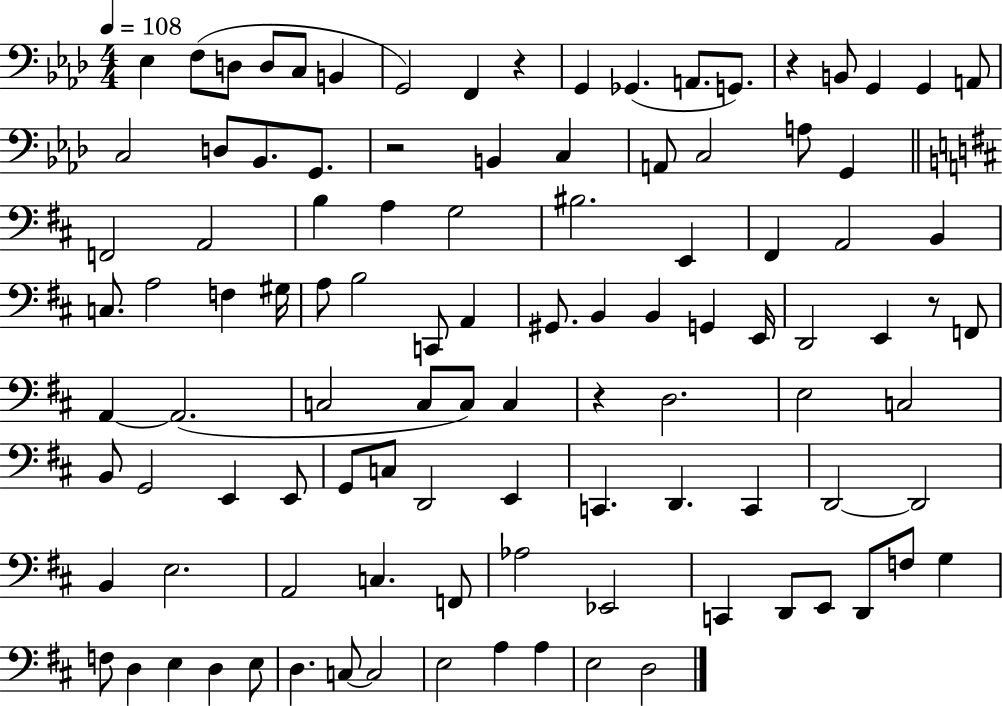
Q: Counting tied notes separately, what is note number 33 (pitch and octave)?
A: E2